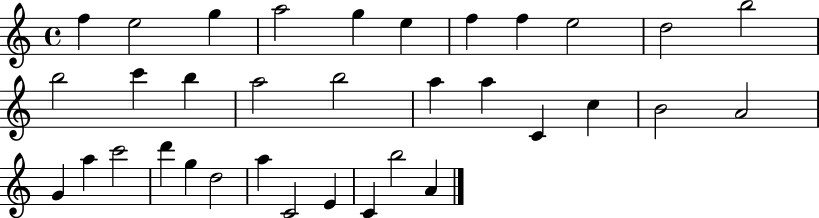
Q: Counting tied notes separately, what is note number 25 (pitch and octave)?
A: C6